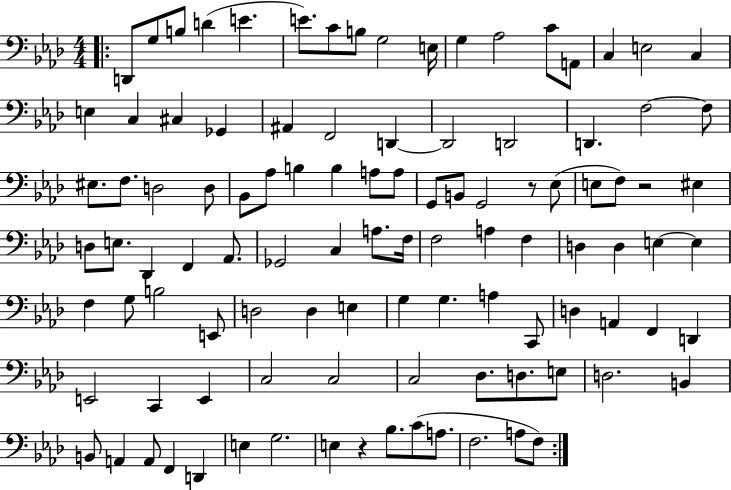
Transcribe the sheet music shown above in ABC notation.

X:1
T:
M:4/4
L:1/8
K:Ab clef=bass
|: =D,, G, =B, (=D2 =E3 | =E3/2) C =B, G,4 =E,/2 | G,2 A,4 C =A,, | C,2 =E,4 C,2 |
=E,2 C,2 ^C,2 _G,,2 | ^A,,2 F,,4 =D,,2- | =D,,4 =D,,4 | =D,,3 F,4- F, |
^E,3/2 F,3/2 =D,4 =D, | B,, A, =B,2 =B,2 =A, =A, | G,, =B,, G,,4 z (E, | =E, F,) z4 ^E,2 |
=D, =E,3/2 _D,,2 F,,2 A,,3/2 | _G,,4 C,2 =A,3/2 F,/2 | F,4 =A,2 F,2 | =D,2 =D,2 =E,2- =E,2 |
F,2 G, =B,4 =E,, | =D,4 =D,2 =E,2 | G,2 G,3 =A,2 C,, | =D,2 =A,,2 F,,2 =D,,2 |
=E,,4 C,,2 =E,,2 | C,4 C,4 | C,4 D,3/2 =D,3/2 =E, | =D,6 =B,,2 |
=B,, =A,,2 =A,, F,,2 =D,,2 | =E,2 G,6 | =E,2 z2 B,3/2 (C =A,3/2 | F,6 =A, F,) :|